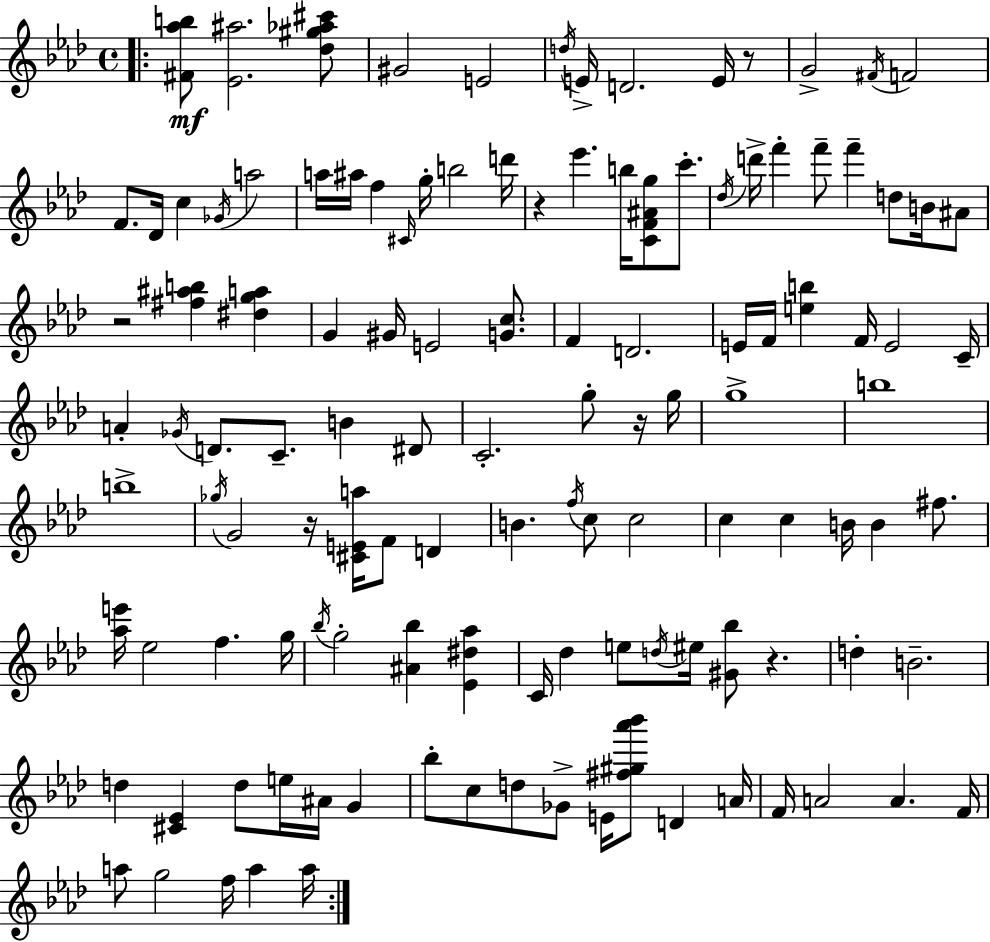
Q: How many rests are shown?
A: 6